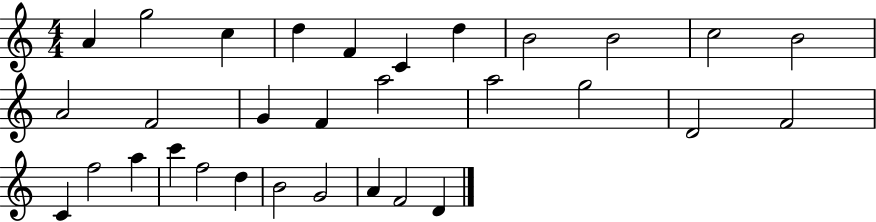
{
  \clef treble
  \numericTimeSignature
  \time 4/4
  \key c \major
  a'4 g''2 c''4 | d''4 f'4 c'4 d''4 | b'2 b'2 | c''2 b'2 | \break a'2 f'2 | g'4 f'4 a''2 | a''2 g''2 | d'2 f'2 | \break c'4 f''2 a''4 | c'''4 f''2 d''4 | b'2 g'2 | a'4 f'2 d'4 | \break \bar "|."
}